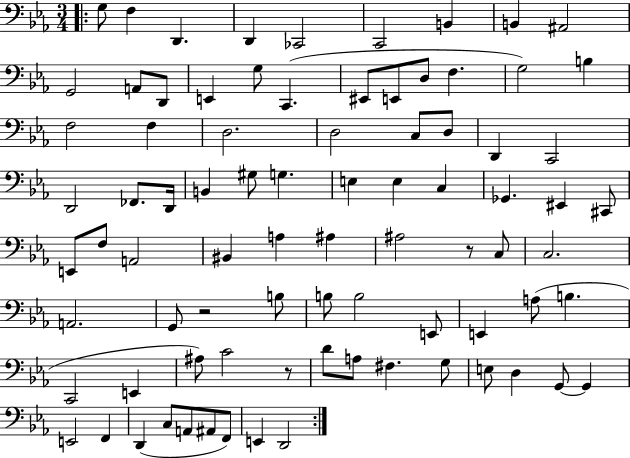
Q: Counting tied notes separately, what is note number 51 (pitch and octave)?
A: A2